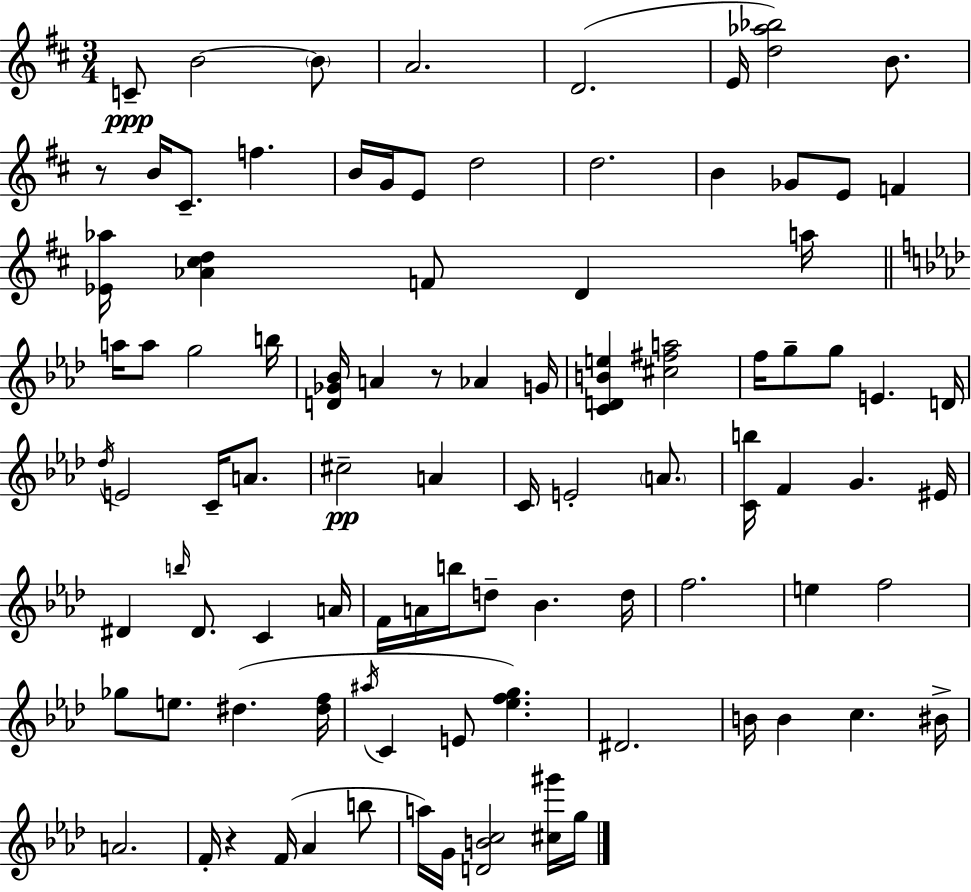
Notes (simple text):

C4/e B4/h B4/e A4/h. D4/h. E4/s [D5,Ab5,Bb5]/h B4/e. R/e B4/s C#4/e. F5/q. B4/s G4/s E4/e D5/h D5/h. B4/q Gb4/e E4/e F4/q [Eb4,Ab5]/s [Ab4,C#5,D5]/q F4/e D4/q A5/s A5/s A5/e G5/h B5/s [D4,Gb4,Bb4]/s A4/q R/e Ab4/q G4/s [C4,D4,B4,E5]/q [C#5,F#5,A5]/h F5/s G5/e G5/e E4/q. D4/s {Db5/s} E4/h C4/s A4/e. C#5/h A4/q C4/s E4/h A4/e. [C4,B5]/s F4/q G4/q. E#4/s D#4/q {B5/s} D#4/e. C4/q A4/s F4/s A4/s B5/s D5/e Bb4/q. D5/s F5/h. E5/q F5/h Gb5/e E5/e. D#5/q. [D#5,F5]/s {A#5/s} C4/q E4/e [Eb5,F5,G5]/q. D#4/h. B4/s B4/q C5/q. B#4/s A4/h. F4/s R/q F4/s Ab4/q B5/e A5/s G4/s [D4,B4,C5]/h [C#5,G#6]/s G5/s